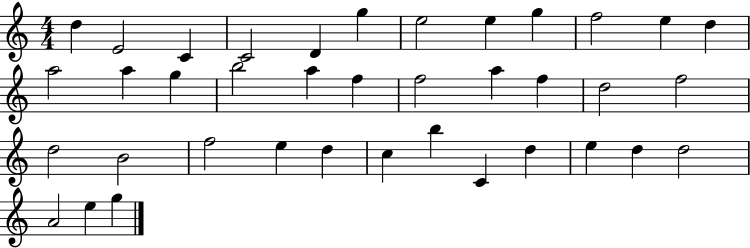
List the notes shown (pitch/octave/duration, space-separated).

D5/q E4/h C4/q C4/h D4/q G5/q E5/h E5/q G5/q F5/h E5/q D5/q A5/h A5/q G5/q B5/h A5/q F5/q F5/h A5/q F5/q D5/h F5/h D5/h B4/h F5/h E5/q D5/q C5/q B5/q C4/q D5/q E5/q D5/q D5/h A4/h E5/q G5/q